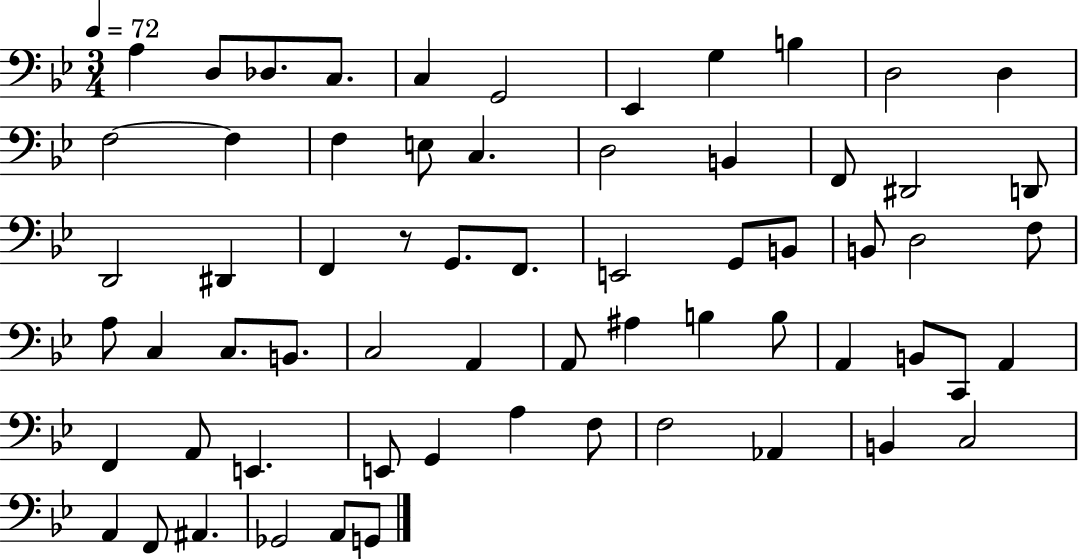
{
  \clef bass
  \numericTimeSignature
  \time 3/4
  \key bes \major
  \tempo 4 = 72
  a4 d8 des8. c8. | c4 g,2 | ees,4 g4 b4 | d2 d4 | \break f2~ f4 | f4 e8 c4. | d2 b,4 | f,8 dis,2 d,8 | \break d,2 dis,4 | f,4 r8 g,8. f,8. | e,2 g,8 b,8 | b,8 d2 f8 | \break a8 c4 c8. b,8. | c2 a,4 | a,8 ais4 b4 b8 | a,4 b,8 c,8 a,4 | \break f,4 a,8 e,4. | e,8 g,4 a4 f8 | f2 aes,4 | b,4 c2 | \break a,4 f,8 ais,4. | ges,2 a,8 g,8 | \bar "|."
}